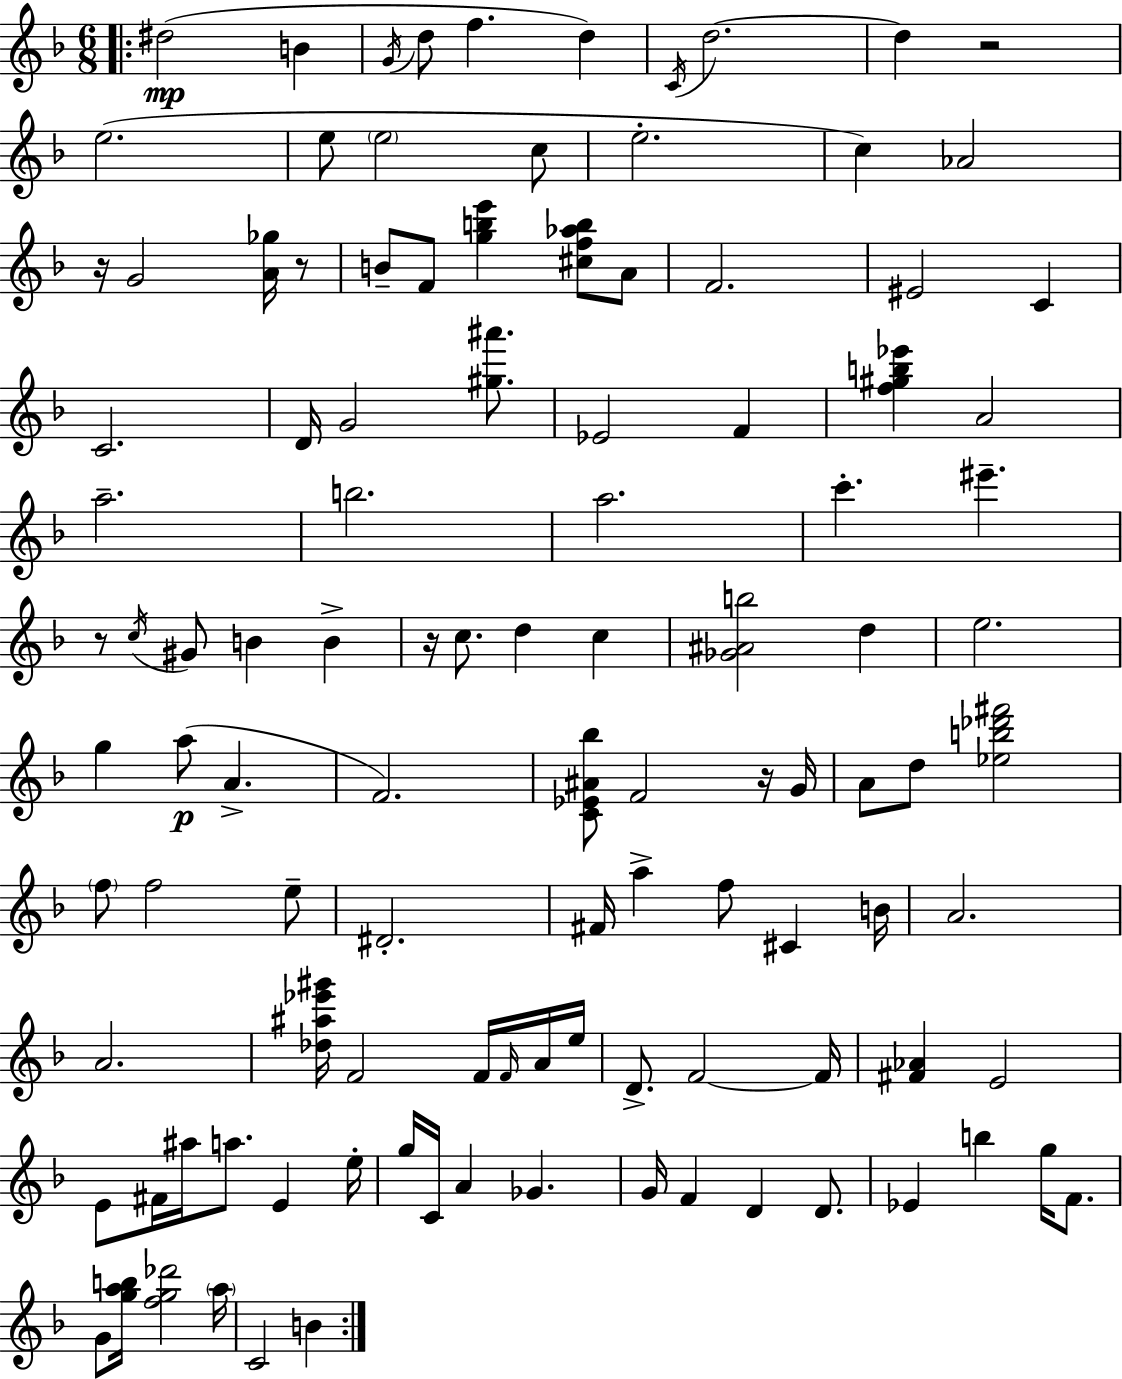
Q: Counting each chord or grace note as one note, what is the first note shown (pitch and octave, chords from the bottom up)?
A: D#5